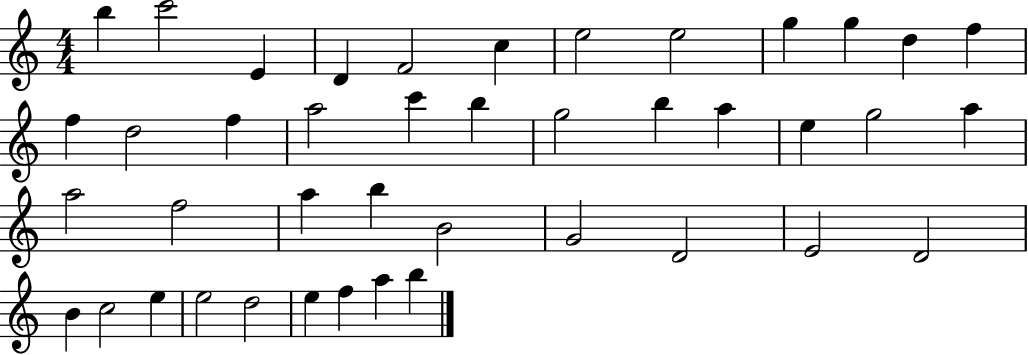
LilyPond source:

{
  \clef treble
  \numericTimeSignature
  \time 4/4
  \key c \major
  b''4 c'''2 e'4 | d'4 f'2 c''4 | e''2 e''2 | g''4 g''4 d''4 f''4 | \break f''4 d''2 f''4 | a''2 c'''4 b''4 | g''2 b''4 a''4 | e''4 g''2 a''4 | \break a''2 f''2 | a''4 b''4 b'2 | g'2 d'2 | e'2 d'2 | \break b'4 c''2 e''4 | e''2 d''2 | e''4 f''4 a''4 b''4 | \bar "|."
}